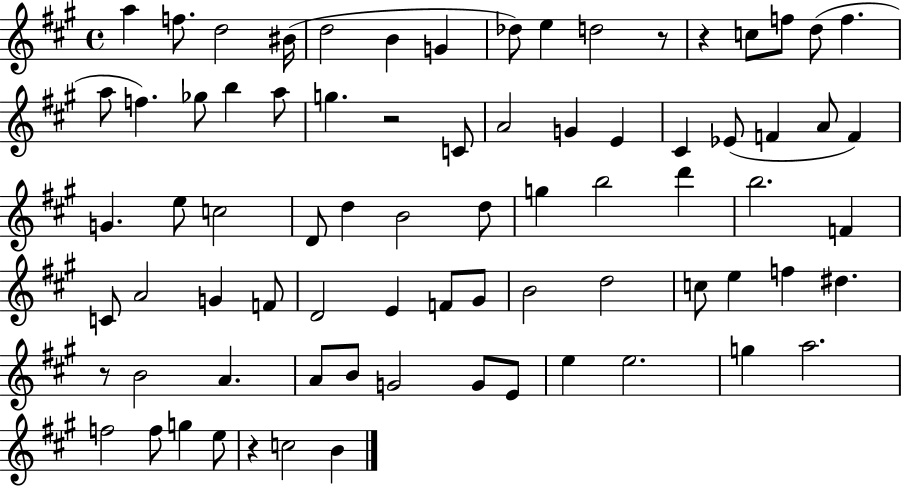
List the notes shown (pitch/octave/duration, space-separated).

A5/q F5/e. D5/h B#4/s D5/h B4/q G4/q Db5/e E5/q D5/h R/e R/q C5/e F5/e D5/e F5/q. A5/e F5/q. Gb5/e B5/q A5/e G5/q. R/h C4/e A4/h G4/q E4/q C#4/q Eb4/e F4/q A4/e F4/q G4/q. E5/e C5/h D4/e D5/q B4/h D5/e G5/q B5/h D6/q B5/h. F4/q C4/e A4/h G4/q F4/e D4/h E4/q F4/e G#4/e B4/h D5/h C5/e E5/q F5/q D#5/q. R/e B4/h A4/q. A4/e B4/e G4/h G4/e E4/e E5/q E5/h. G5/q A5/h. F5/h F5/e G5/q E5/e R/q C5/h B4/q